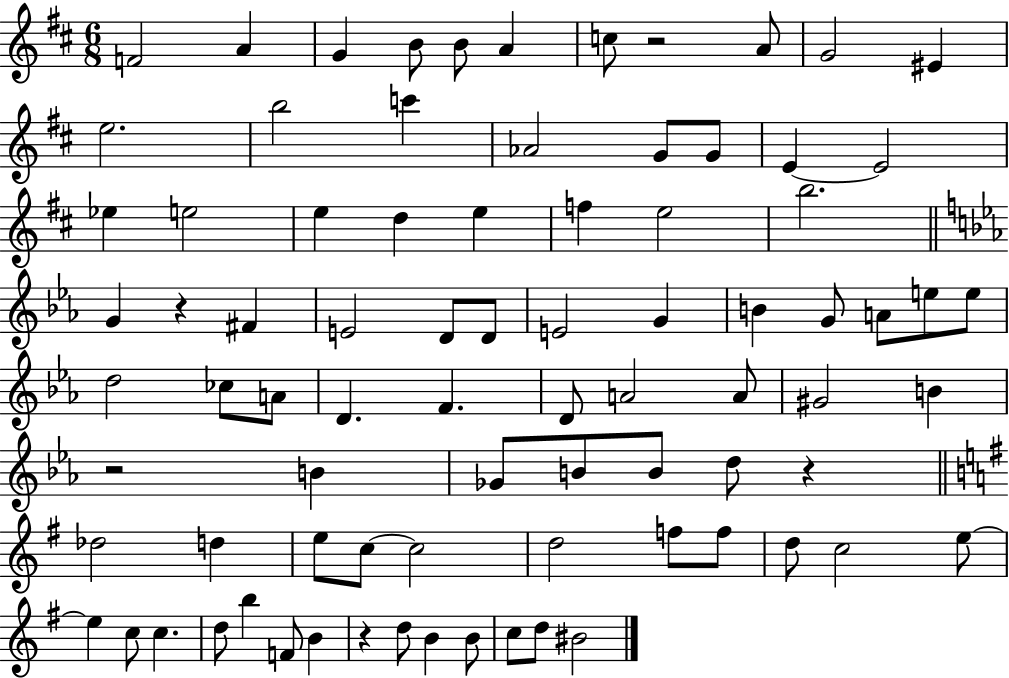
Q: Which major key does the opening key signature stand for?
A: D major